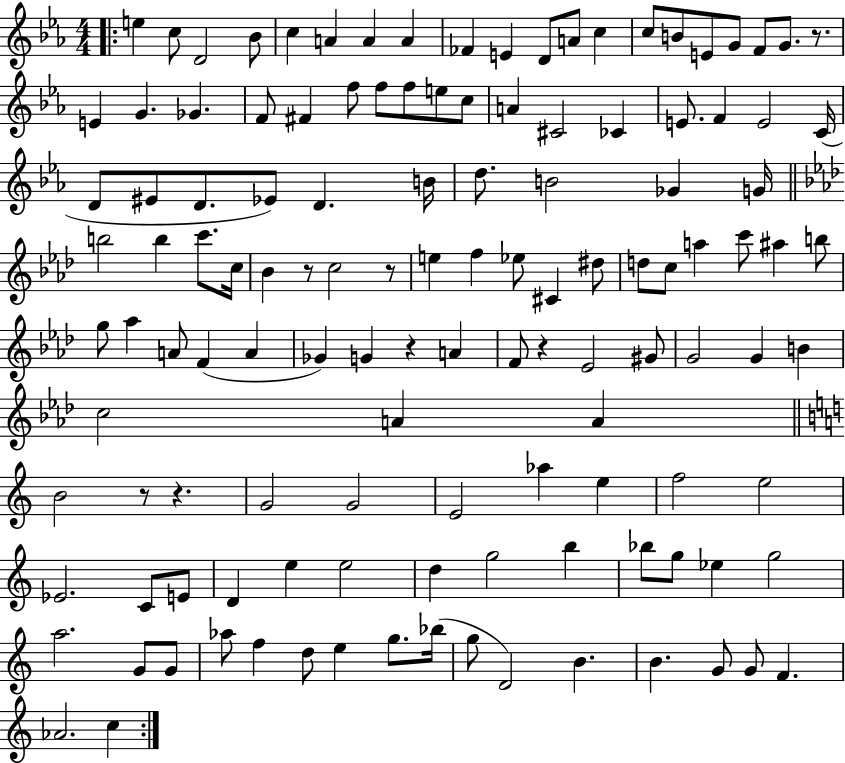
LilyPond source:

{
  \clef treble
  \numericTimeSignature
  \time 4/4
  \key ees \major
  \repeat volta 2 { \bar ".|:" e''4 c''8 d'2 bes'8 | c''4 a'4 a'4 a'4 | fes'4 e'4 d'8 a'8 c''4 | c''8 b'8 e'8 g'8 f'8 g'8. r8. | \break e'4 g'4. ges'4. | f'8 fis'4 f''8 f''8 f''8 e''8 c''8 | a'4 cis'2 ces'4 | e'8. f'4 e'2 c'16( | \break d'8 eis'8 d'8. ees'8) d'4. b'16 | d''8. b'2 ges'4 g'16 | \bar "||" \break \key f \minor b''2 b''4 c'''8. c''16 | bes'4 r8 c''2 r8 | e''4 f''4 ees''8 cis'4 dis''8 | d''8 c''8 a''4 c'''8 ais''4 b''8 | \break g''8 aes''4 a'8 f'4( a'4 | ges'4) g'4 r4 a'4 | f'8 r4 ees'2 gis'8 | g'2 g'4 b'4 | \break c''2 a'4 a'4 | \bar "||" \break \key c \major b'2 r8 r4. | g'2 g'2 | e'2 aes''4 e''4 | f''2 e''2 | \break ees'2. c'8 e'8 | d'4 e''4 e''2 | d''4 g''2 b''4 | bes''8 g''8 ees''4 g''2 | \break a''2. g'8 g'8 | aes''8 f''4 d''8 e''4 g''8. bes''16( | g''8 d'2) b'4. | b'4. g'8 g'8 f'4. | \break aes'2. c''4 | }
}